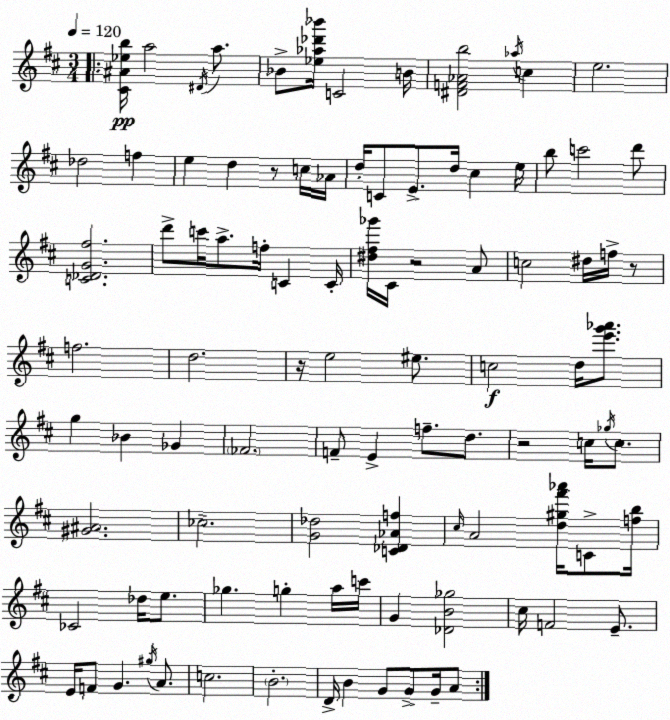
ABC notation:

X:1
T:
M:3/4
L:1/8
Q:1/4=120
K:D
|: !pp![C^A_eb]/2 =a4 {/^D/2} =a3/2 | !accent!_B [_e_a_d'_b']/2 =C4 =B/2 | [^D=F_Ab]4 {/_a/2} =c2 | e6 |
_d4 =f2 | e2 d2 z =c/2 _A/2 | .d/2 =C !accent!E3/2 d/2 ^c2 e/2 | b =c'4 d' |
[=C_DGf]6 | !accent!d' =c'/2 !accent!a3/2 .=f/2 =C2 .=C/2 | [^df_g']/2 C/2 z4 A | =c4 ^d/2 !accent!=f/2 z |
=f6 | d6 | z/2 e4 ^e3/2 | !f!=c4 d/2 [e'g'_a']3/2 |
g2 _B2 _G2 | _F6 | !tenuto!=F !accent!E2 !tenuto!=f3/2 d3/2 | z4 =c/2 {/_g/2} =c3/2 |
[^G^A]6 | !tenuto!_c6 | [G_d]4 [=C_D_A=f]2 | {c/2} A4 [d^gf'_a']/2 !accent!=C [=fb]/2 |
_C4 _d/2 e3/2 | _g3 .=g2 a/2 =c'/2 | G2 [_DB_g]4 | c/2 =F4 !tenuto!E3/2 |
E/2 =F G3 {/^g/2} A3/2 | =c6 | .B6 | !accent!D/2 B2 G !accent!G !tenuto!G/2 A :|